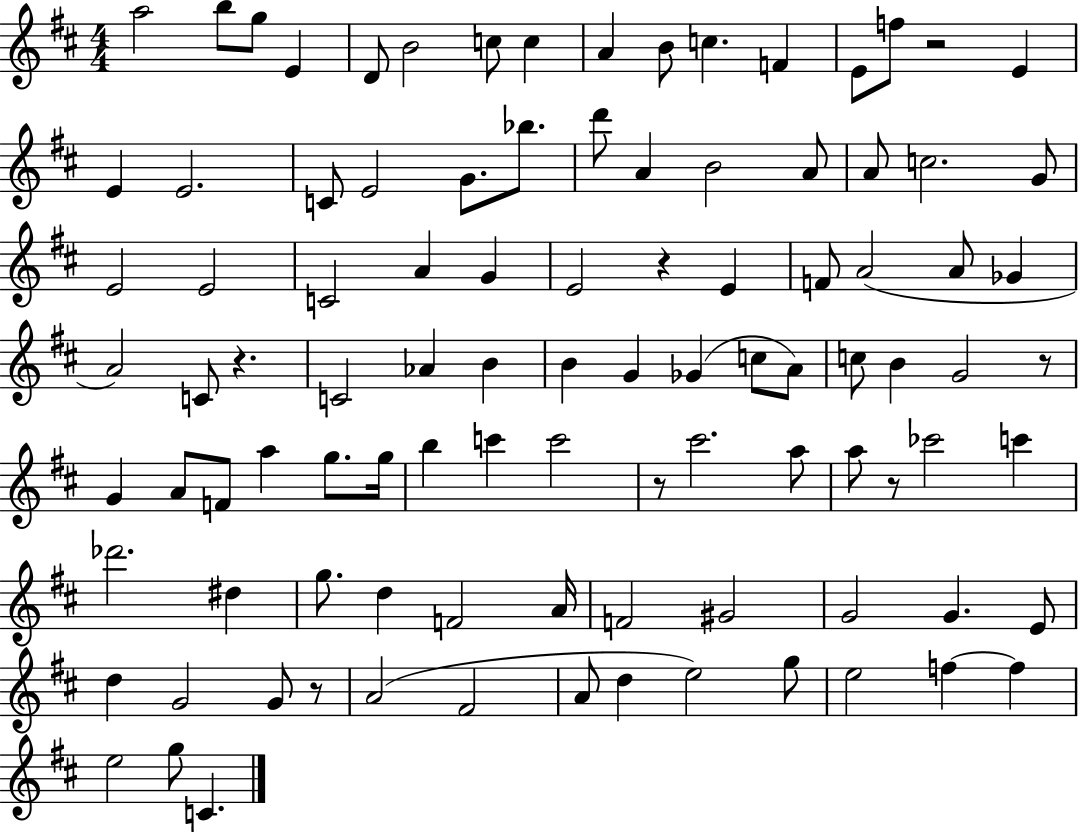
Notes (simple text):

A5/h B5/e G5/e E4/q D4/e B4/h C5/e C5/q A4/q B4/e C5/q. F4/q E4/e F5/e R/h E4/q E4/q E4/h. C4/e E4/h G4/e. Bb5/e. D6/e A4/q B4/h A4/e A4/e C5/h. G4/e E4/h E4/h C4/h A4/q G4/q E4/h R/q E4/q F4/e A4/h A4/e Gb4/q A4/h C4/e R/q. C4/h Ab4/q B4/q B4/q G4/q Gb4/q C5/e A4/e C5/e B4/q G4/h R/e G4/q A4/e F4/e A5/q G5/e. G5/s B5/q C6/q C6/h R/e C#6/h. A5/e A5/e R/e Cb6/h C6/q Db6/h. D#5/q G5/e. D5/q F4/h A4/s F4/h G#4/h G4/h G4/q. E4/e D5/q G4/h G4/e R/e A4/h F#4/h A4/e D5/q E5/h G5/e E5/h F5/q F5/q E5/h G5/e C4/q.